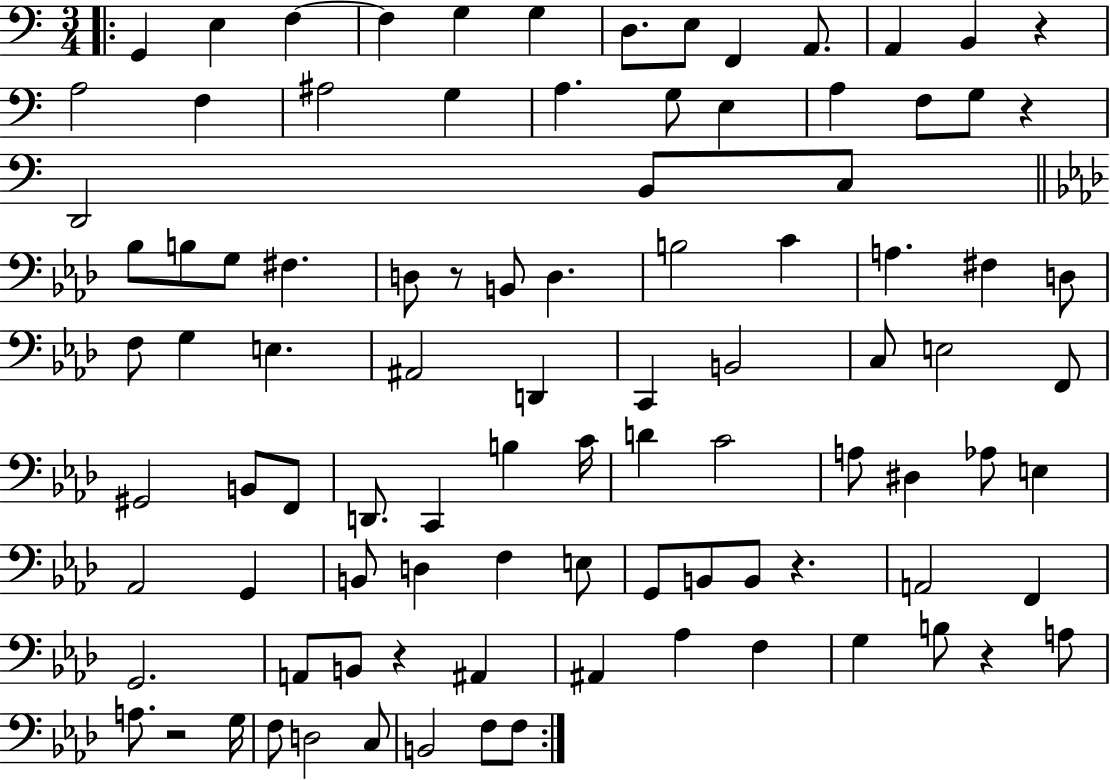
G2/q E3/q F3/q F3/q G3/q G3/q D3/e. E3/e F2/q A2/e. A2/q B2/q R/q A3/h F3/q A#3/h G3/q A3/q. G3/e E3/q A3/q F3/e G3/e R/q D2/h B2/e C3/e Bb3/e B3/e G3/e F#3/q. D3/e R/e B2/e D3/q. B3/h C4/q A3/q. F#3/q D3/e F3/e G3/q E3/q. A#2/h D2/q C2/q B2/h C3/e E3/h F2/e G#2/h B2/e F2/e D2/e. C2/q B3/q C4/s D4/q C4/h A3/e D#3/q Ab3/e E3/q Ab2/h G2/q B2/e D3/q F3/q E3/e G2/e B2/e B2/e R/q. A2/h F2/q G2/h. A2/e B2/e R/q A#2/q A#2/q Ab3/q F3/q G3/q B3/e R/q A3/e A3/e. R/h G3/s F3/e D3/h C3/e B2/h F3/e F3/e